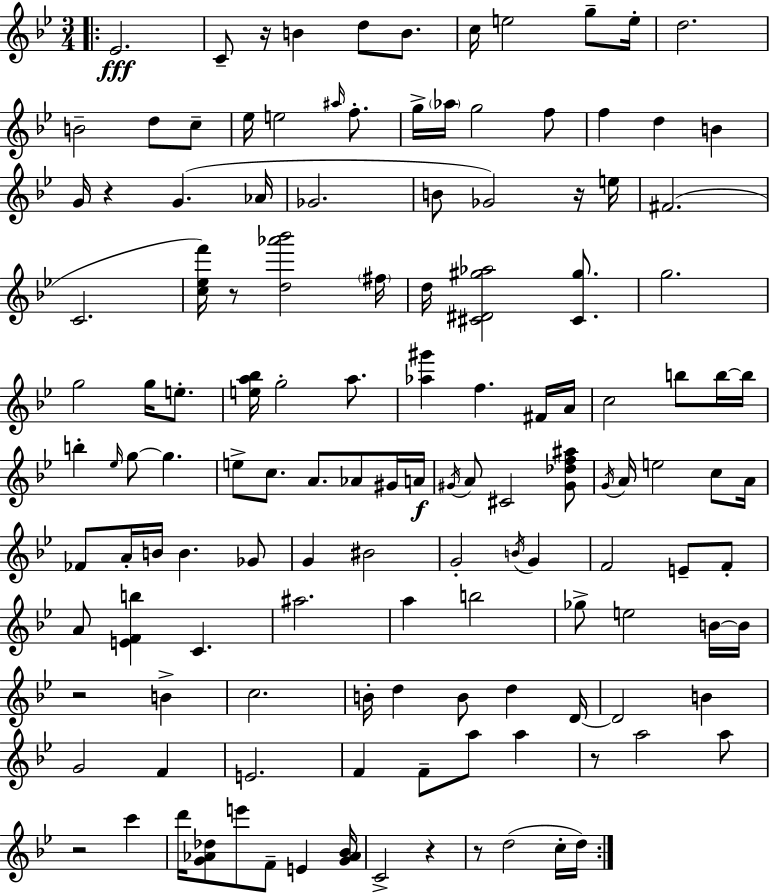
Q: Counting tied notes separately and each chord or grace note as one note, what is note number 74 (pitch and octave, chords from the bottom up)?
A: Fb4